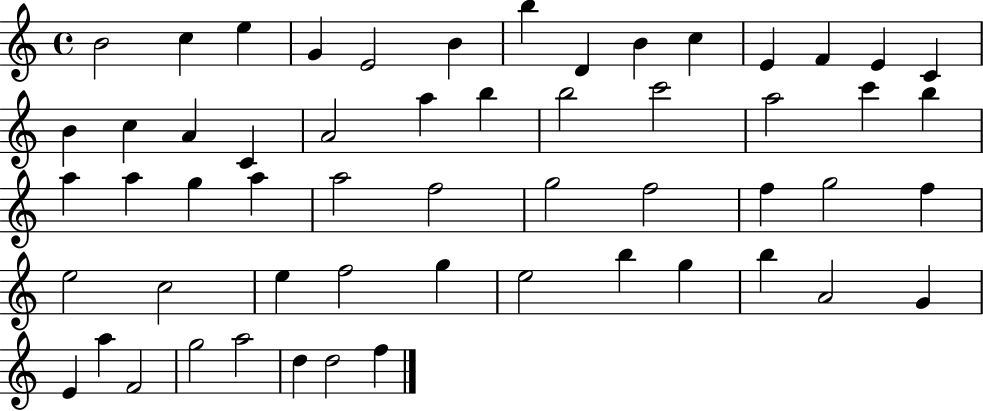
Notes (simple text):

B4/h C5/q E5/q G4/q E4/h B4/q B5/q D4/q B4/q C5/q E4/q F4/q E4/q C4/q B4/q C5/q A4/q C4/q A4/h A5/q B5/q B5/h C6/h A5/h C6/q B5/q A5/q A5/q G5/q A5/q A5/h F5/h G5/h F5/h F5/q G5/h F5/q E5/h C5/h E5/q F5/h G5/q E5/h B5/q G5/q B5/q A4/h G4/q E4/q A5/q F4/h G5/h A5/h D5/q D5/h F5/q